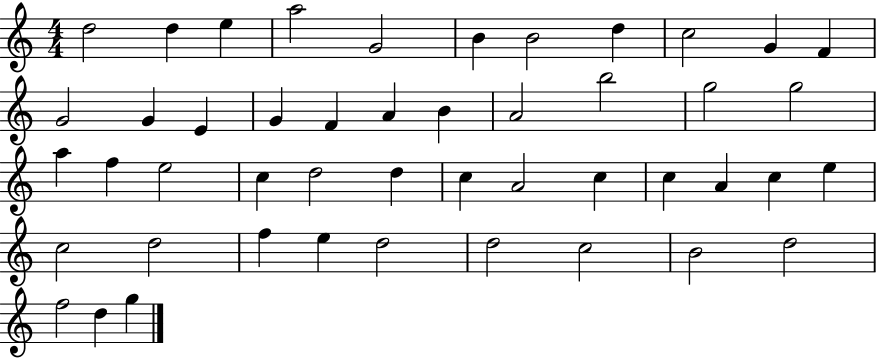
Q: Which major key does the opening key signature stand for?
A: C major